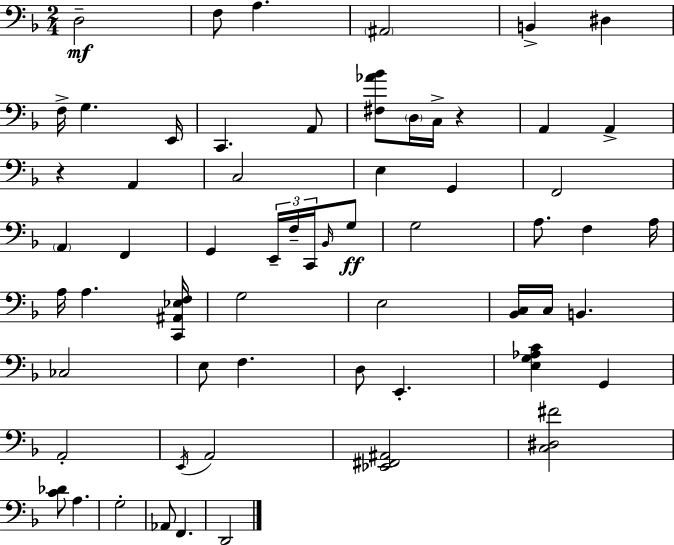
{
  \clef bass
  \numericTimeSignature
  \time 2/4
  \key d \minor
  d2--\mf | f8 a4. | \parenthesize ais,2 | b,4-> dis4 | \break f16-> g4. e,16 | c,4. a,8 | <fis aes' bes'>8 \parenthesize d16 c16-> r4 | a,4 a,4-> | \break r4 a,4 | c2 | e4 g,4 | f,2 | \break \parenthesize a,4 f,4 | g,4 \tuplet 3/2 { e,16-- f16-- c,16 } \grace { bes,16 } g8\ff | g2 | a8. f4 a16 | \break a16 a4. <c, ais, ees f>16 | g2 | e2 | <bes, c>16 c16 b,4. | \break ces2 | e8 f4. | d8 e,4.-. | <e g aes c'>4 g,4 | \break a,2-. | \acciaccatura { e,16 } a,2 | <ees, fis, ais,>2 | <c dis fis'>2 | \break <c' des'>8 a4. | g2-. | aes,8 f,4. | d,2 | \break \bar "|."
}